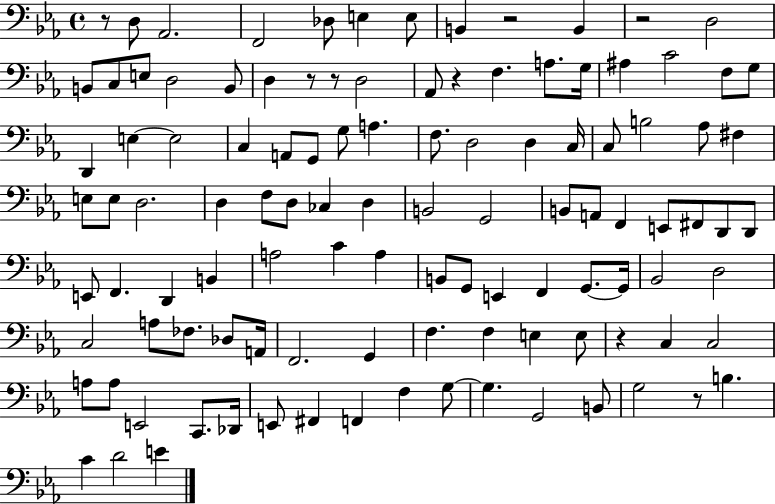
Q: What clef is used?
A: bass